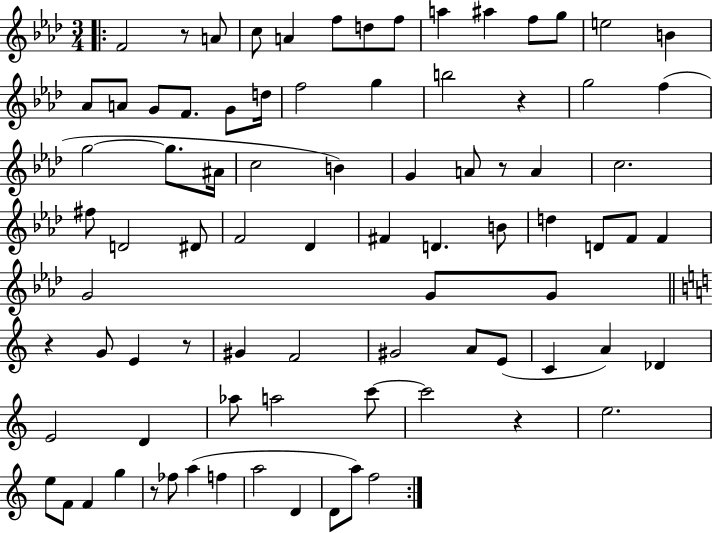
X:1
T:
M:3/4
L:1/8
K:Ab
|: F4 z =A | c =A2 f =d f | =a2 ^a2 f g | =e4 =B2 |
A =A G F3/2 G =d/2 | f4 g2 | =b4 z2 | g4 (f2 |
g4- g3/2 ^A/2 | c4 =B2) | G2 =A z =A2 | c6 |
^f =D4 ^D | F4 D2 | ^F2 =D3 =B | =d2 =D F F2 |
G4 G G ||
K:Am
z2 G E2 z | ^G2 F4 | ^G4 A (E | C2 A2) _D2 |
E4 D2 | _a =a4 c'- | c'4 z2 | e6 |
e F F2 g2 | z _f (a2 =f2 | a4 D2 | D a) f4 :|